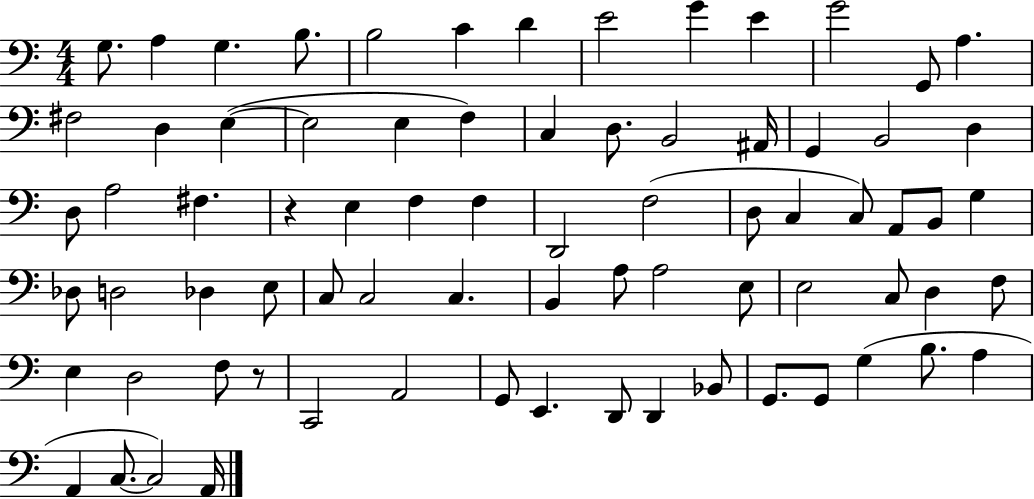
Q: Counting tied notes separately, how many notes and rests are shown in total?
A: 76